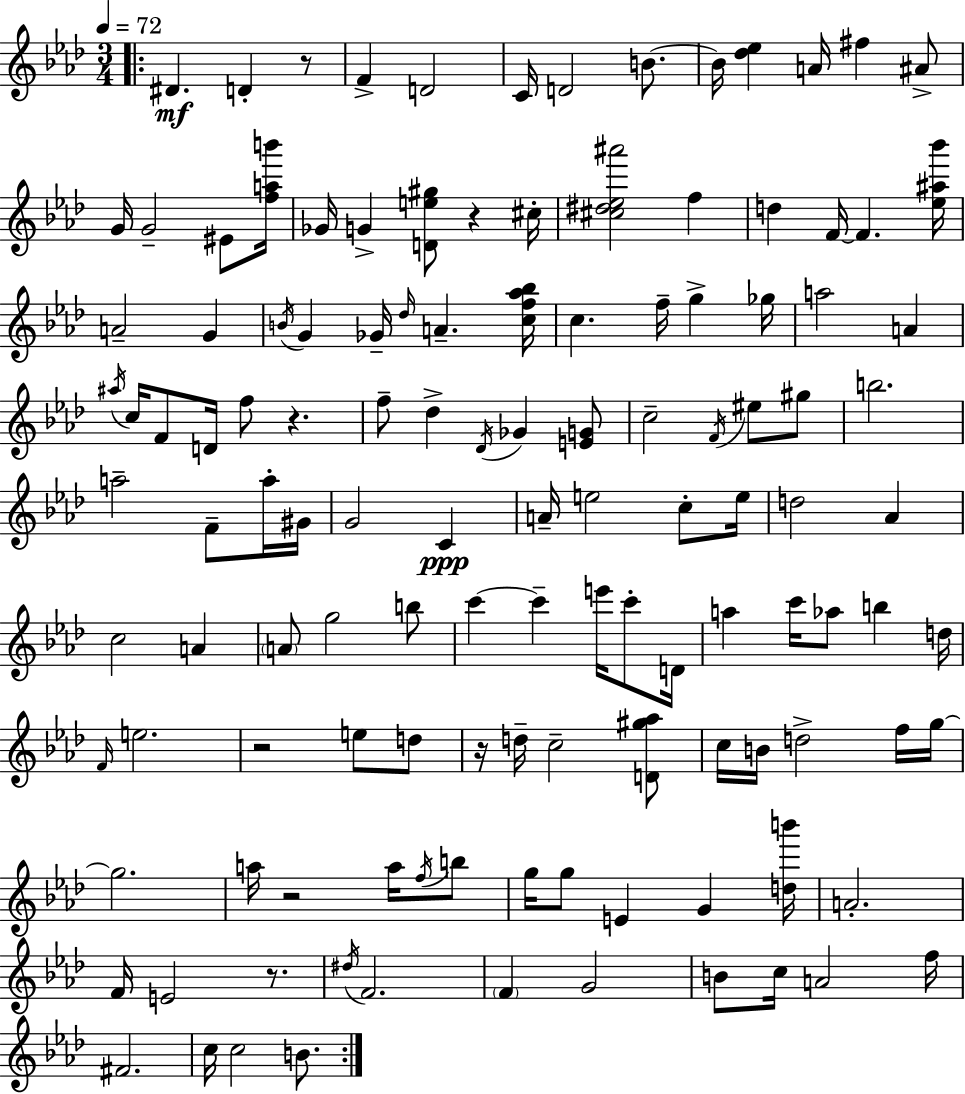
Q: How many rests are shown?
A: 7